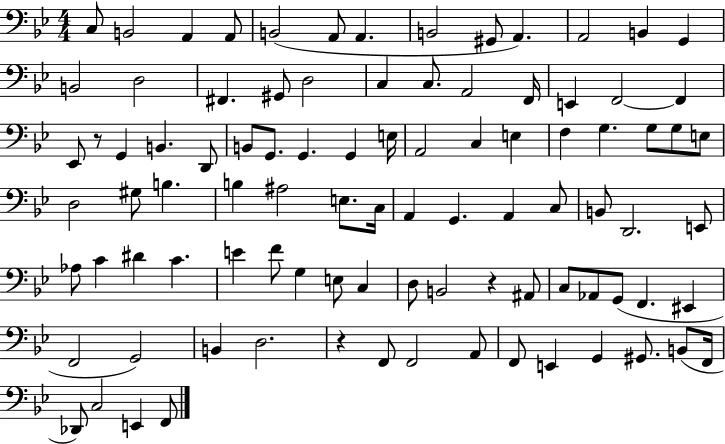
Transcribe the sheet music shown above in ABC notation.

X:1
T:
M:4/4
L:1/8
K:Bb clef=bass
C, =B,,4 A,,2 A,, | (=B,,4 A,, A,,3 | =B,,4 ^G,, A,,3) | A,,4 =B,,2 G,,2 |
=B,,4 D,4 | ^F,,3 ^G,, D,4 | C,2 C,3/2 A,,4 F,,/2 | =E,,2 F,,4- F,,2 |
E,, z G,,2 =B,,3 D,, | =B,, G,,3/2 G,,3 G,,2 =E,/2 | A,,4 C,2 =E,2 | F,2 G,3 G, G, =E, |
D,4 ^G, =B,3 | =B,2 ^A,4 =E,3/2 C,/2 | A,,2 G,,3 A,,2 C, | =B,, D,,6 =E,, |
_A, C2 ^D2 C3 | =E2 F G,2 =E, C,2 | D, =B,,4 z2 ^A,, | C, _A,, (G,, F,,3 ^E,,2 |
F,,4 G,,4) | =B,,2 D,6 | z2 F,, F,,4 A,, | F,, =E,,2 G,,2 ^G,,3/2 (=B,, F,,/2 |
_D,,) C,4 =E,,2 F,, |]